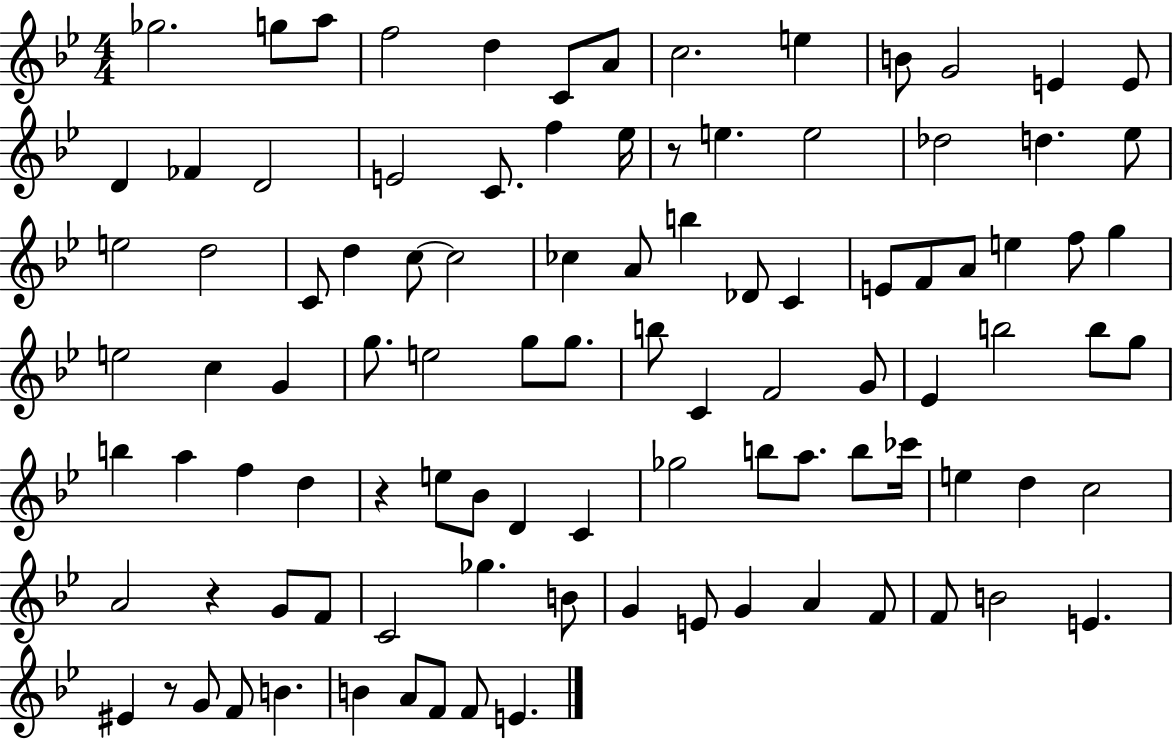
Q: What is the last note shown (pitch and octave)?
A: E4